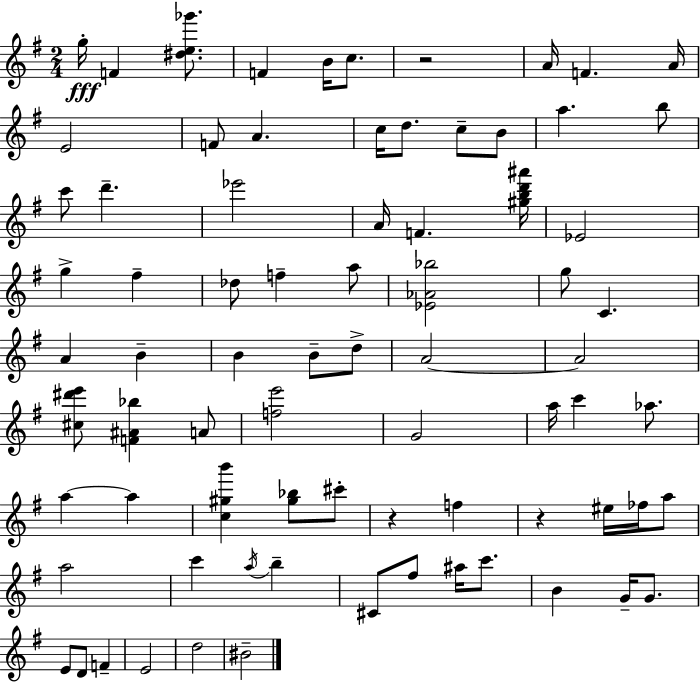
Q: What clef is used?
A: treble